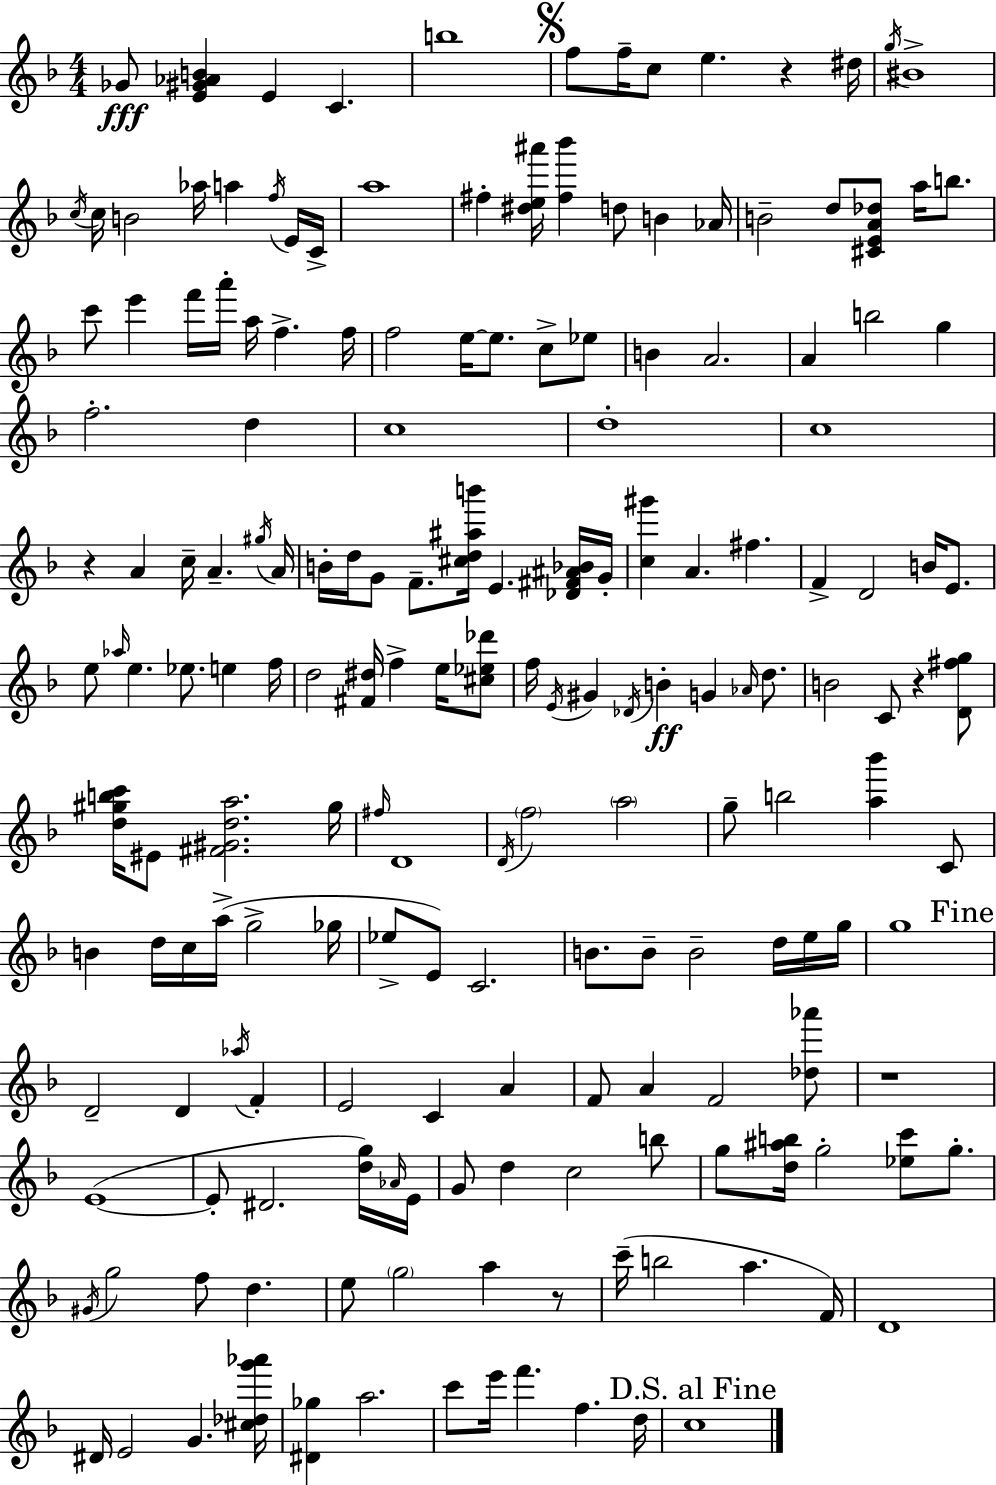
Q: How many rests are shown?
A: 5